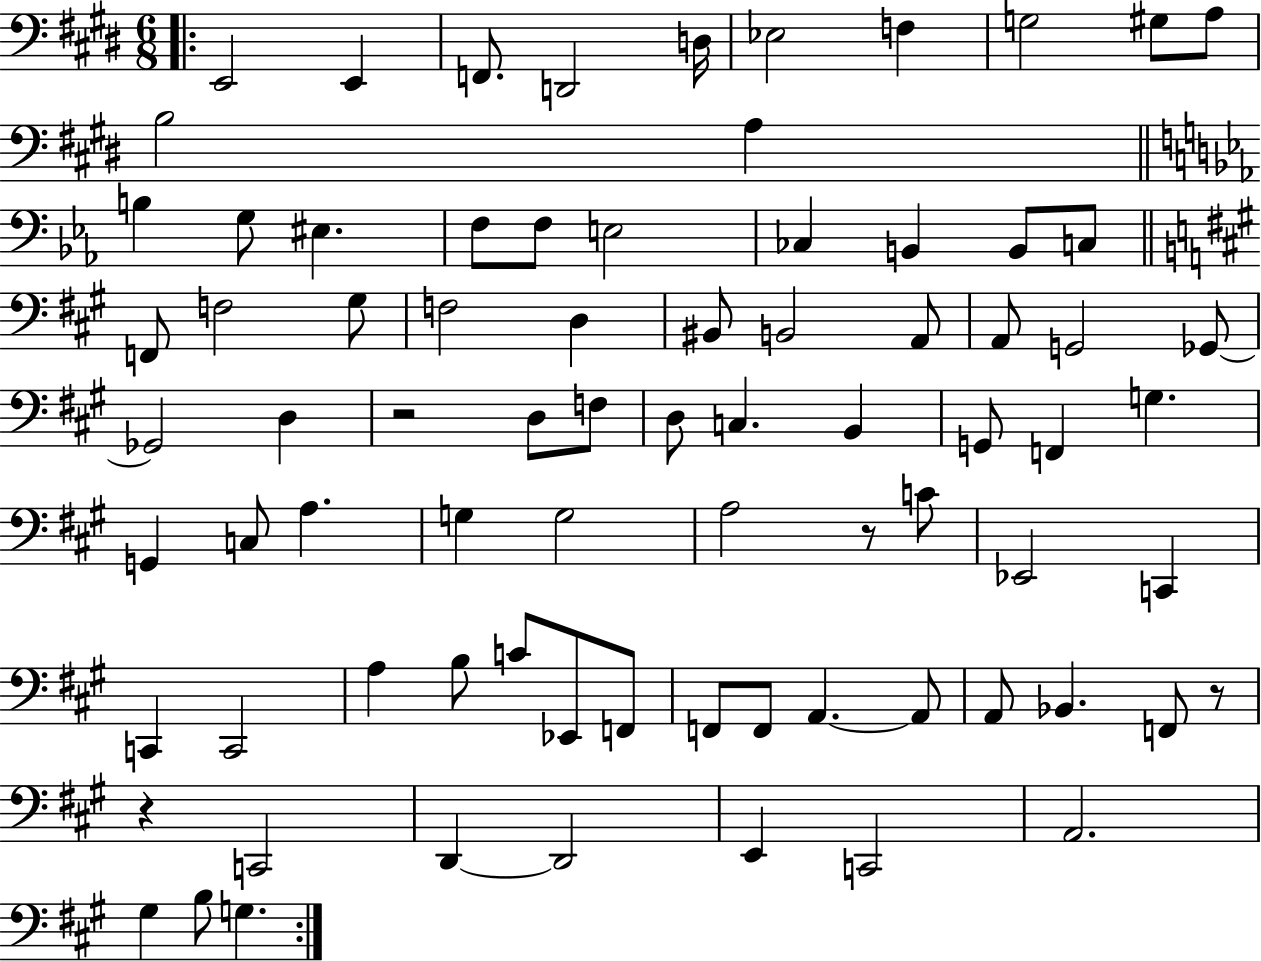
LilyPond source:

{
  \clef bass
  \numericTimeSignature
  \time 6/8
  \key e \major
  \repeat volta 2 { \bar ".|:" e,2 e,4 | f,8. d,2 d16 | ees2 f4 | g2 gis8 a8 | \break b2 a4 | \bar "||" \break \key c \minor b4 g8 eis4. | f8 f8 e2 | ces4 b,4 b,8 c8 | \bar "||" \break \key a \major f,8 f2 gis8 | f2 d4 | bis,8 b,2 a,8 | a,8 g,2 ges,8~ | \break ges,2 d4 | r2 d8 f8 | d8 c4. b,4 | g,8 f,4 g4. | \break g,4 c8 a4. | g4 g2 | a2 r8 c'8 | ees,2 c,4 | \break c,4 c,2 | a4 b8 c'8 ees,8 f,8 | f,8 f,8 a,4.~ a,8 | a,8 bes,4. f,8 r8 | \break r4 c,2 | d,4~ d,2 | e,4 c,2 | a,2. | \break gis4 b8 g4. | }
}